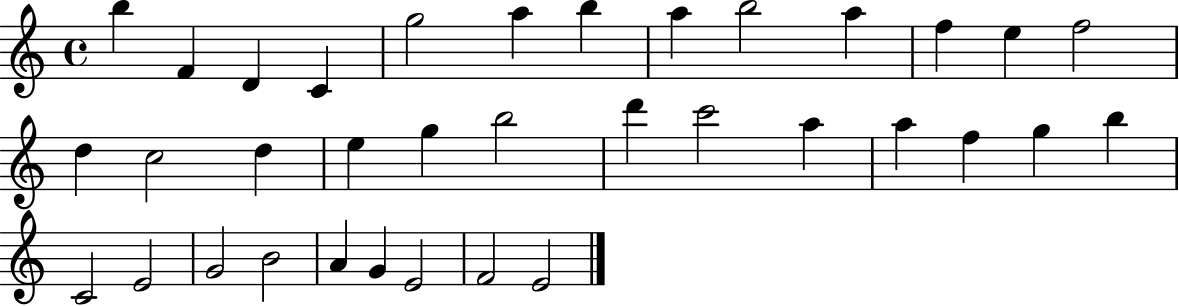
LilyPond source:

{
  \clef treble
  \time 4/4
  \defaultTimeSignature
  \key c \major
  b''4 f'4 d'4 c'4 | g''2 a''4 b''4 | a''4 b''2 a''4 | f''4 e''4 f''2 | \break d''4 c''2 d''4 | e''4 g''4 b''2 | d'''4 c'''2 a''4 | a''4 f''4 g''4 b''4 | \break c'2 e'2 | g'2 b'2 | a'4 g'4 e'2 | f'2 e'2 | \break \bar "|."
}